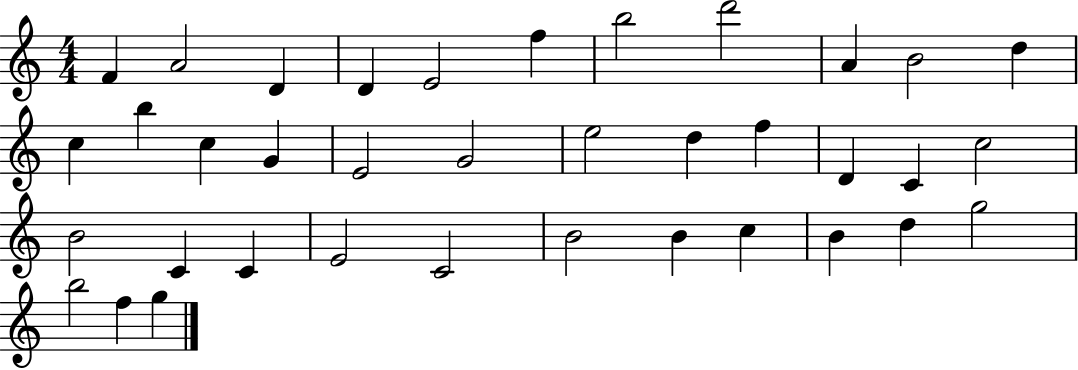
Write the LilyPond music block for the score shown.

{
  \clef treble
  \numericTimeSignature
  \time 4/4
  \key c \major
  f'4 a'2 d'4 | d'4 e'2 f''4 | b''2 d'''2 | a'4 b'2 d''4 | \break c''4 b''4 c''4 g'4 | e'2 g'2 | e''2 d''4 f''4 | d'4 c'4 c''2 | \break b'2 c'4 c'4 | e'2 c'2 | b'2 b'4 c''4 | b'4 d''4 g''2 | \break b''2 f''4 g''4 | \bar "|."
}